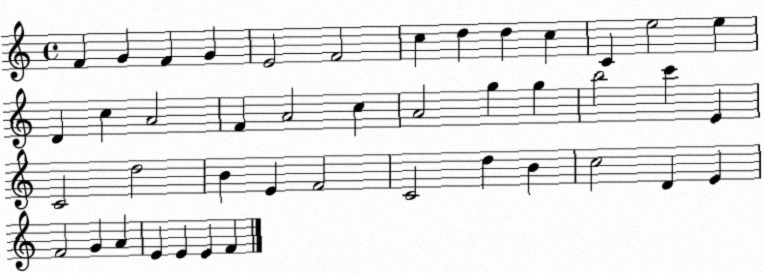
X:1
T:
M:C
L:1/8
K:C
F2 G2 F2 G2 | E4 F4 | c2 d2 d2 c2 | C2 e4 e2 |
D2 c2 A4 | F2 A4 c2 | A4 g2 g2 | b4 c'2 E2 |
C4 d4 | B2 E2 F4 | C4 d2 B2 | c4 D2 E2 |
F4 G2 A2 | E2 E2 E2 F2 |]